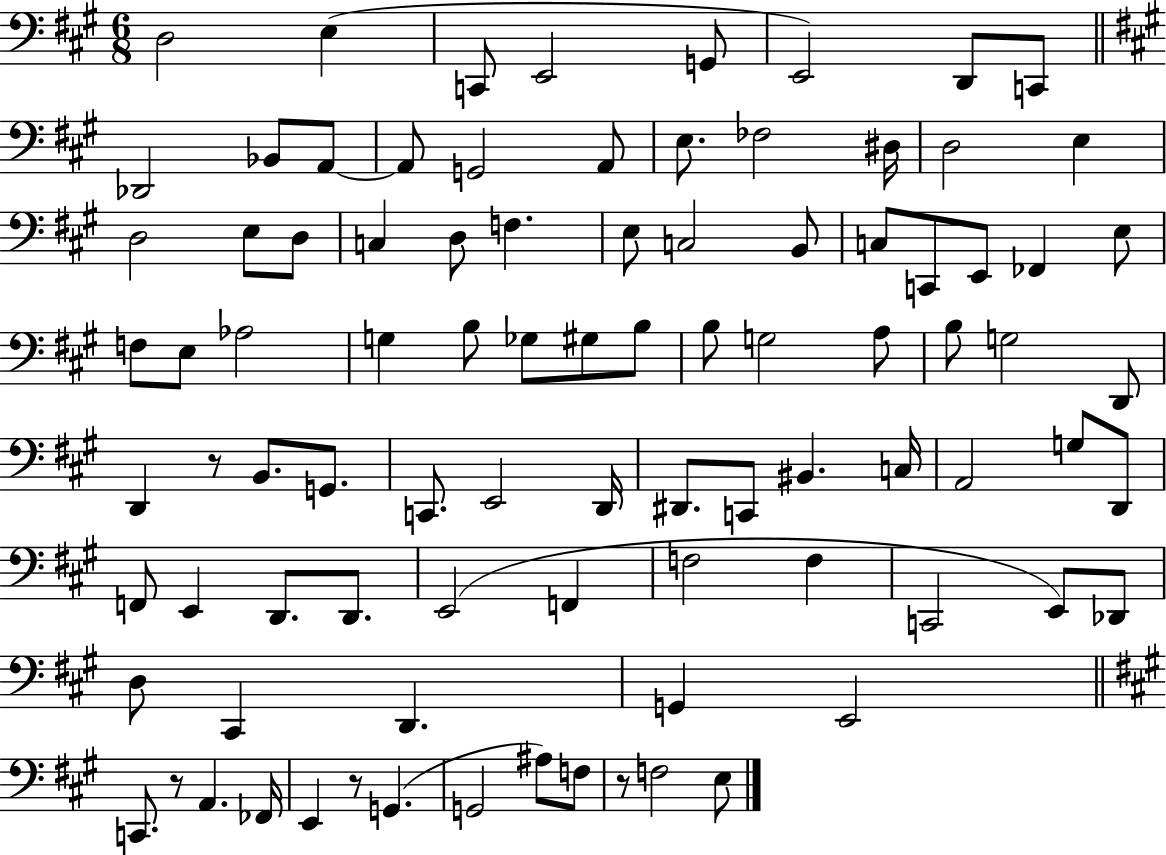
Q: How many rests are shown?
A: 4